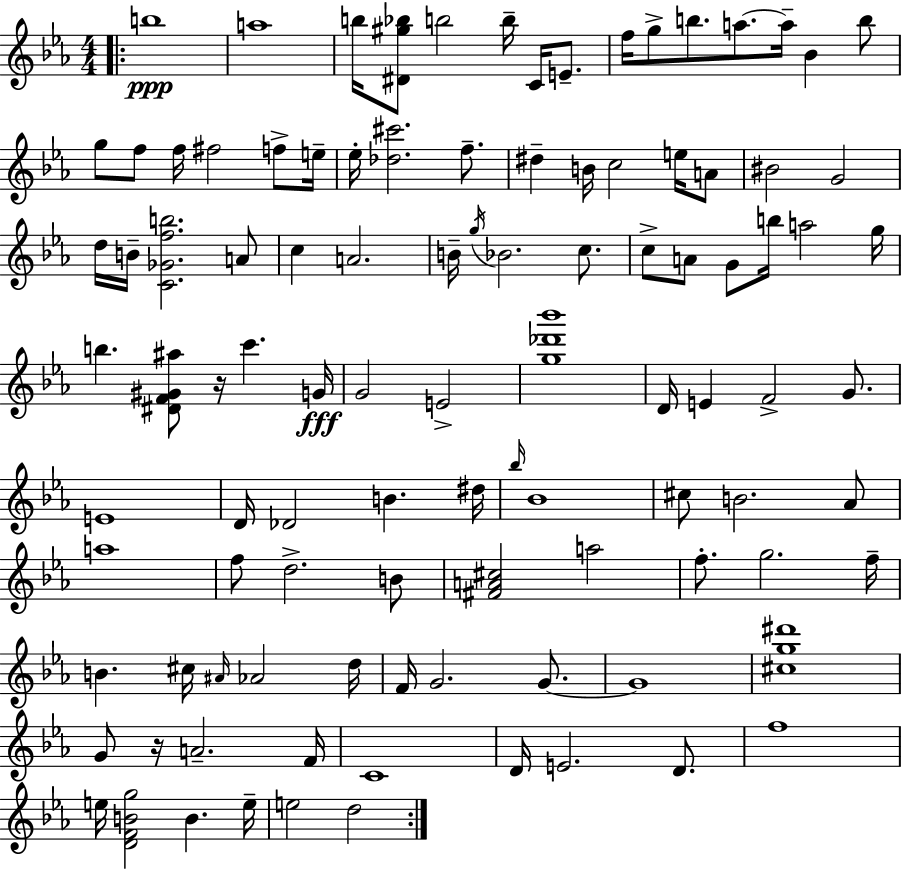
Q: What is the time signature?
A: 4/4